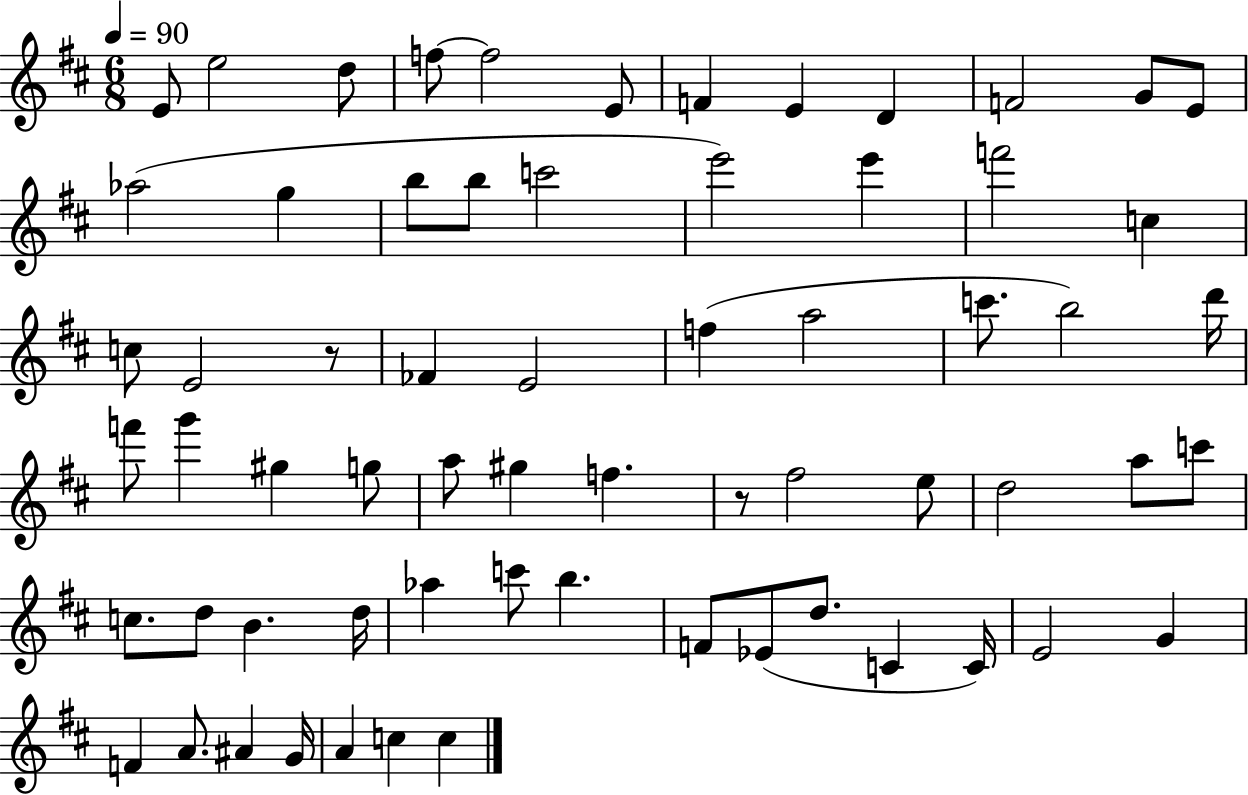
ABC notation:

X:1
T:
M:6/8
L:1/8
Q:1/4=90
K:D
E e4 d | =f- =f4 E | =F2 E2 D2 | =F4 G E |
(_a4 g2 | b b =c'4 | e'4) e'2 | =f'4 =c2 |
=c E4 z | _F2 E4 | (=f2 a4 | =c'3/2 b4) d'/2 |
=f' g'2 ^g2 =g | a ^g2 =f3 | z f4 e | d4 a =c' |
=c3/2 d B3 d/2 | _a2 =c' b3 | =F (_E d3/2 =C2 =C/2) | E4 G2 |
=F2 A3/2 ^A2 G/2 | A2 =c2 =c2 |]